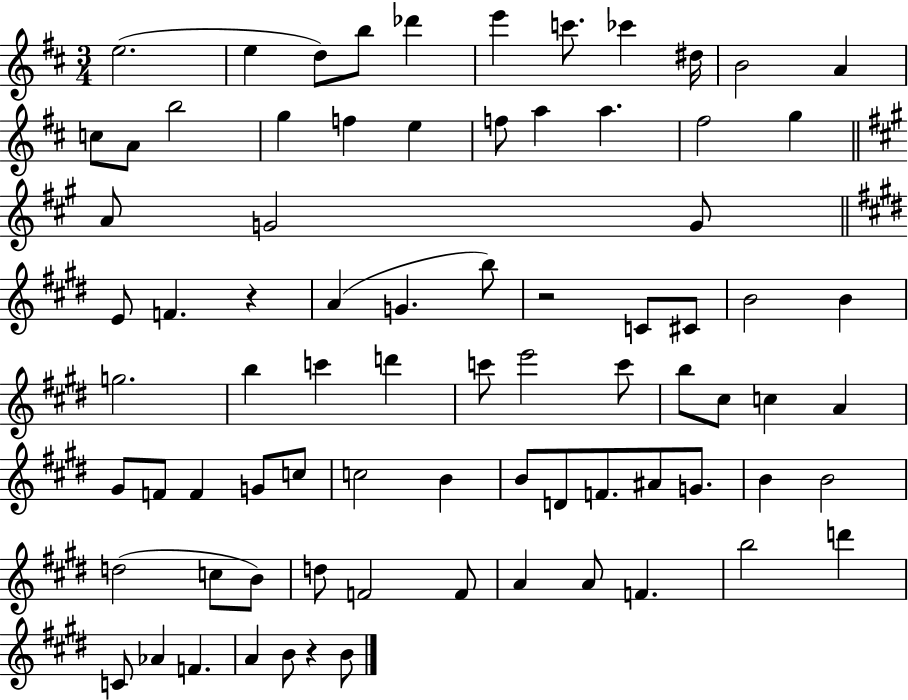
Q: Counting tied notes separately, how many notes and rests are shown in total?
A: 79